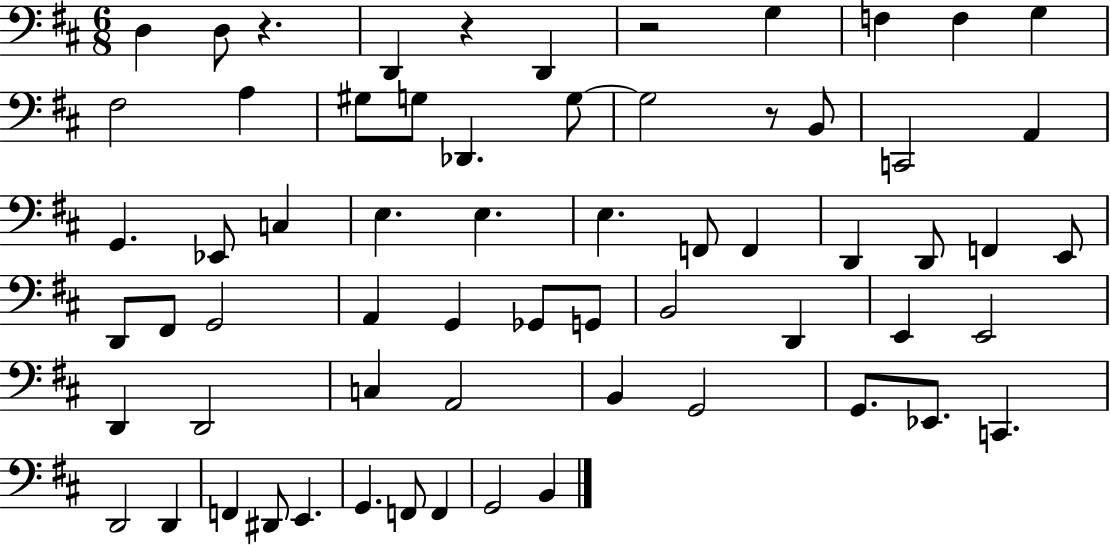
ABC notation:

X:1
T:
M:6/8
L:1/8
K:D clef=bass
D,2 D, z3 | D,,2 z2 D,,2 | z4 G,2 | =F,2 =F,2 G,2 |
F,4 A,2 | ^G, =G, _D,,3 =G,- | G,4 z B,, | =C,,4 A,,2 |
G,,3 _E,, =C,2 | E,3 E,3 | E,3 =F,, =F,,2 | D,,2 D,, =F,,2 E,, |
D,, F,, G,,4 | A,,2 G,,2 _G,, =G,, | B,,4 D,,2 | E,,2 E,,4 |
D,,2 D,,4 | =C,2 A,,4 | B,,2 G,,4 | G,,3/2 _E,,3/2 =C,,3 |
D,,4 D,,2 | =F,,2 ^D,, E,,3 | G,,3 =F,, =F,,2 | G,,4 B,,2 |]